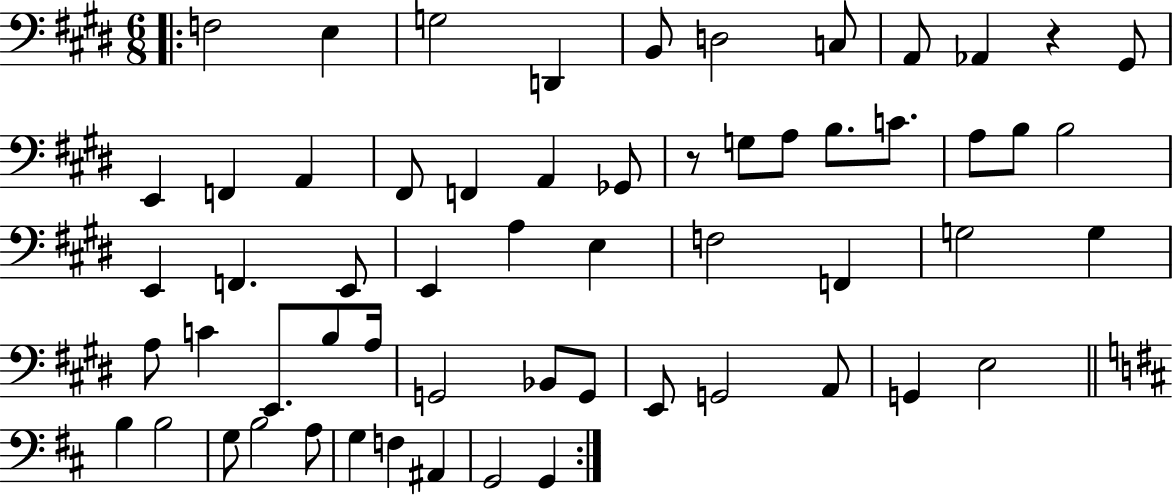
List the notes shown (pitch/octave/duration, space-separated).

F3/h E3/q G3/h D2/q B2/e D3/h C3/e A2/e Ab2/q R/q G#2/e E2/q F2/q A2/q F#2/e F2/q A2/q Gb2/e R/e G3/e A3/e B3/e. C4/e. A3/e B3/e B3/h E2/q F2/q. E2/e E2/q A3/q E3/q F3/h F2/q G3/h G3/q A3/e C4/q E2/e. B3/e A3/s G2/h Bb2/e G2/e E2/e G2/h A2/e G2/q E3/h B3/q B3/h G3/e B3/h A3/e G3/q F3/q A#2/q G2/h G2/q